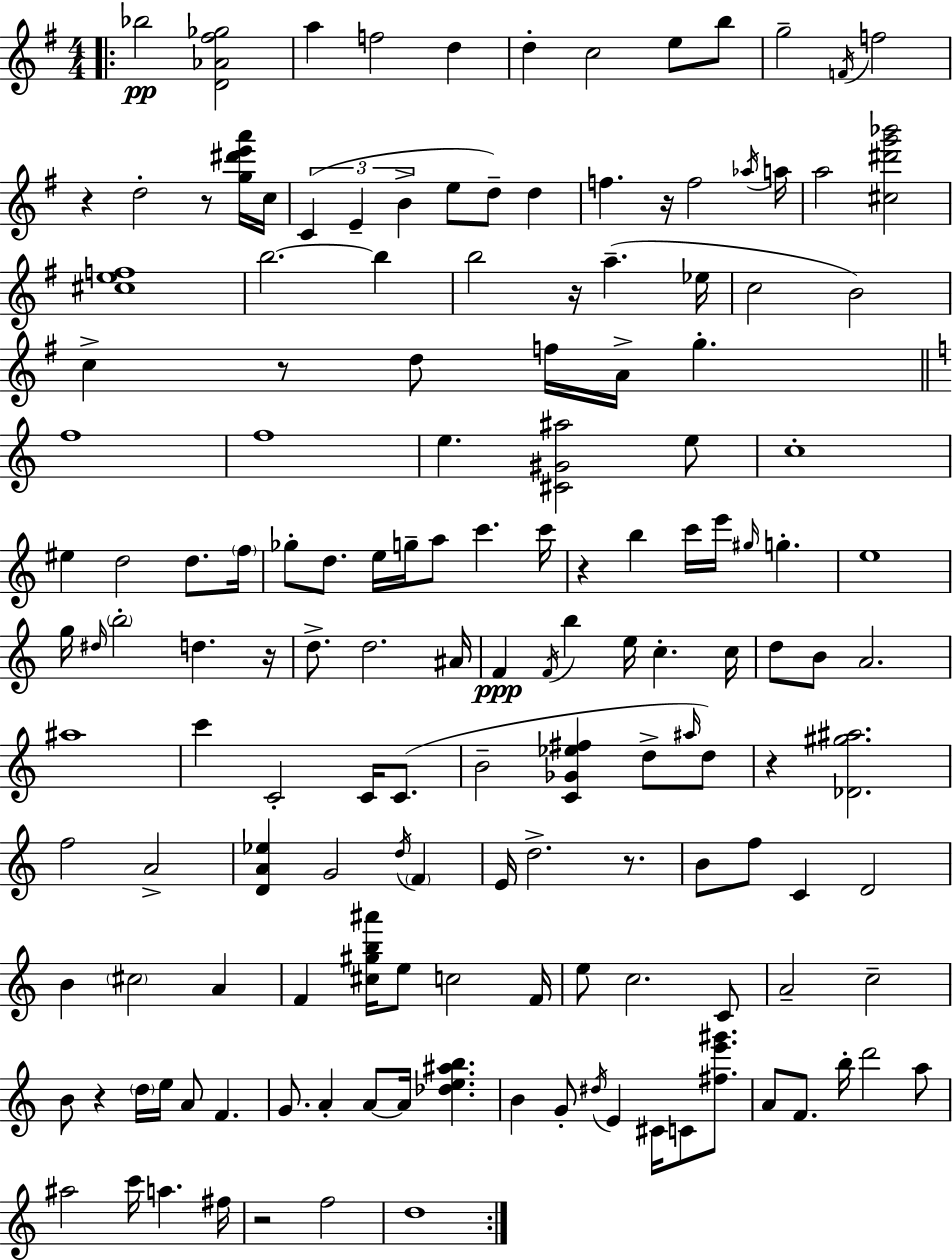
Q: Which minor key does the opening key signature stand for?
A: E minor